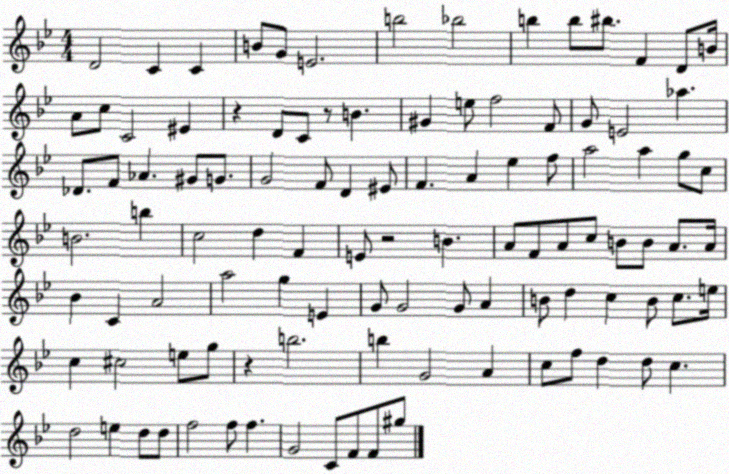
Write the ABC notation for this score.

X:1
T:
M:4/4
L:1/8
K:Bb
D4 C2 C2 | =B G =E6 | =b4 _b4 | =b2 =b ^b3/2 F2 D =B/2 |
A c C4 ^E2 | z2 D C z =B3 | ^G2 =e f4 F | G =E4 _a3 |
_D3/2 F _A3 ^G =G3/2 | G4 F D2 ^E | F3 A2 e2 f | a4 a2 g c |
=B6 =b2 | c4 d2 F2 | =E z4 =B3 | A F A c =B =B A3/2 A/2 |
B2 C2 A4 | a4 g2 =E2 | G G4 G A2 | =B d2 c2 =B c3/2 =e/2 |
c2 ^c4 =e g | z2 =b6 | =b2 G4 A2 | c f d2 d c3 |
d4 =e2 d d | f4 f f3 | G4 C F F ^g |]